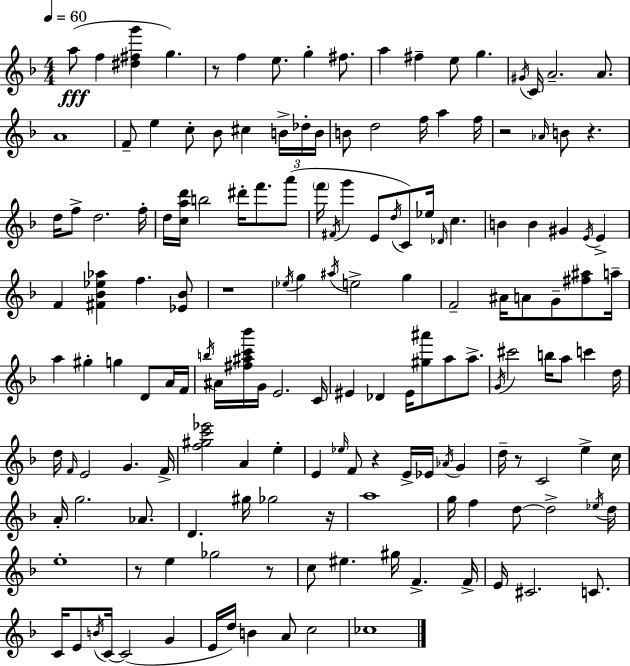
{
  \clef treble
  \numericTimeSignature
  \time 4/4
  \key f \major
  \tempo 4 = 60
  a''8(\fff f''4 <dis'' fis'' g'''>4 g''4.) | r8 f''4 e''8. g''4-. fis''8. | a''4 fis''4-- e''8 g''4. | \acciaccatura { gis'16 } c'16 a'2.-- a'8. | \break a'1 | f'8-- e''4 c''8-. bes'8 cis''4 \tuplet 3/2 { b'16-> des''16-. b'16 } | b'8 d''2 f''16 a''4 f''16 | r2 \grace { aes'16 } b'8 r4. | \break d''16 f''8-> d''2. f''16-. | d''16 <c'' a'' d'''>16 b''2 dis'''16-. f'''8. a'''8( | \parenthesize f'''16 \acciaccatura { fis'16 } g'''4 e'8 \acciaccatura { d''16 }) c'8 ees''16 \grace { des'16 } c''4. | b'4 b'4 gis'4 \acciaccatura { e'16 } e'4-> | \break f'4 <fis' bes' ees'' aes''>4 f''4. <ees' bes'>8 | r1 | \acciaccatura { ees''16 } g''4 \acciaccatura { ais''16 } e''2-> g''4 | f'2-- ais'16 a'8 g'8-- <fis'' ais''>8 a''16-- | \break a''4 gis''4-. g''4 d'8 a'16 f'16 | \acciaccatura { b''16 } ais'16 <fis'' ais'' c''' bes'''>16 g'16 e'2. c'16 | eis'4 des'4 eis'16 <gis'' ais'''>8 a''8 a''8.-> | \acciaccatura { g'16 } cis'''2 b''16 a''8 c'''4 d''16 | \break d''16 \grace { f'16 } e'2 g'4. f'16-> | <f'' gis'' c''' ees'''>2 a'4 e''4-. | e'4 \grace { ees''16 } f'8 r4 e'16-> ees'16 \acciaccatura { aes'16 } g'4 | d''16-- r8 c'2 e''4-> c''16 | \break a'16-. g''2. aes'8. | d'4. gis''16 ges''2 r16 | a''1 | g''16 f''4 d''8~ d''2-> \acciaccatura { ees''16 } d''16 | \break e''1-. | r8 e''4 ges''2 r8 | c''8 eis''4. gis''16 f'4.-> f'16-> | e'16 cis'2. c'8. | \break c'16 e'8 \acciaccatura { b'16 } c'16~ c'2( g'4 | e'16 d''16) b'4 a'8 c''2 | ces''1 | \bar "|."
}